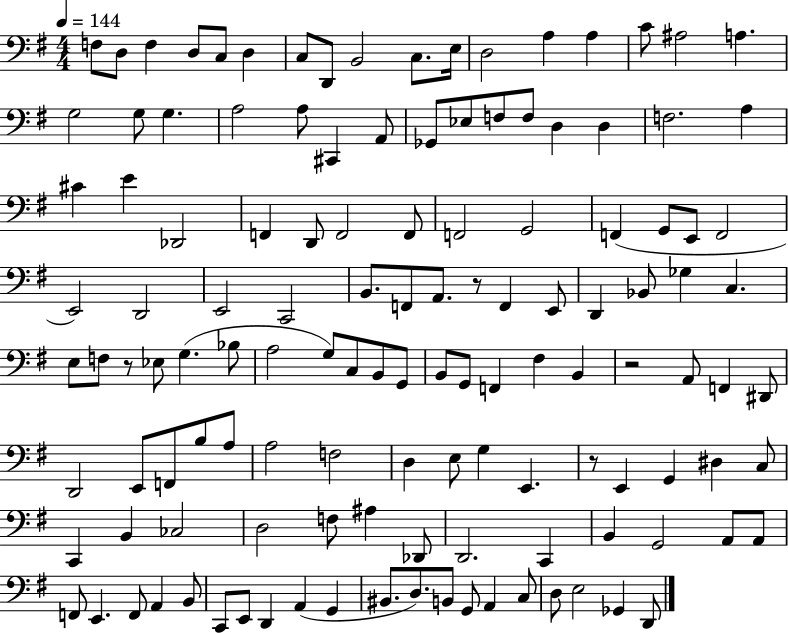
X:1
T:
M:4/4
L:1/8
Q:1/4=144
K:G clef=bass
=F, D, =F,2 D, C, D,2 | C, D,, B,,4 C,3/2 E,/2 | D,4 A,2 A,2 | C ^A,4 =A,3 |
G,4 G, G,3 | A,4 A, ^C,,2 A,, | _G,, _E, =F, =F, D,2 D,2 | =F,6 A,2 |
^C2 E2 _D,,4 | =F,,2 D,, =F,,4 =F,, | =F,,4 G,,4 | (=F,,2 G,, E,, =F,,4 |
E,,4) D,,4 | E,,4 C,,4 | B,,3/2 =F,, A,,3/2 z =F,,2 E,, | D,,2 _B,, _G,2 C,3 |
E, =F, z _E, (G,3 _B, | A,4 G,) C, B,, G,, | B,, G,, =F,,2 ^F,2 B,,2 | z4 A,, =F,,2 ^D,, |
D,,4 E,, =F,, B, A, | A,4 =F,4 | D,2 E, G,2 E,,3 | z E,,2 G,,2 ^D,2 C, |
C,,2 B,,2 _C,4 | D,4 =F, ^A,2 _D,, | D,,6 C,,2 | B,,2 G,,4 A,, A,, |
=F,, E,,3 =F,, A,,2 B,, | C,, E,, D,,2 (A,,2 G,,2 | ^B,,3/2 D,3/2) =B,, G,, A,,2 C, | D, E,4 _G,,2 D,, |]